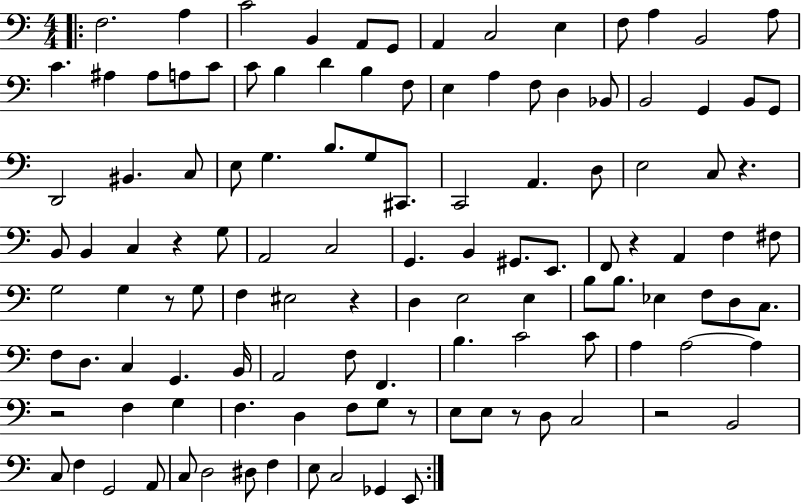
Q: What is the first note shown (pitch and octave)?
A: F3